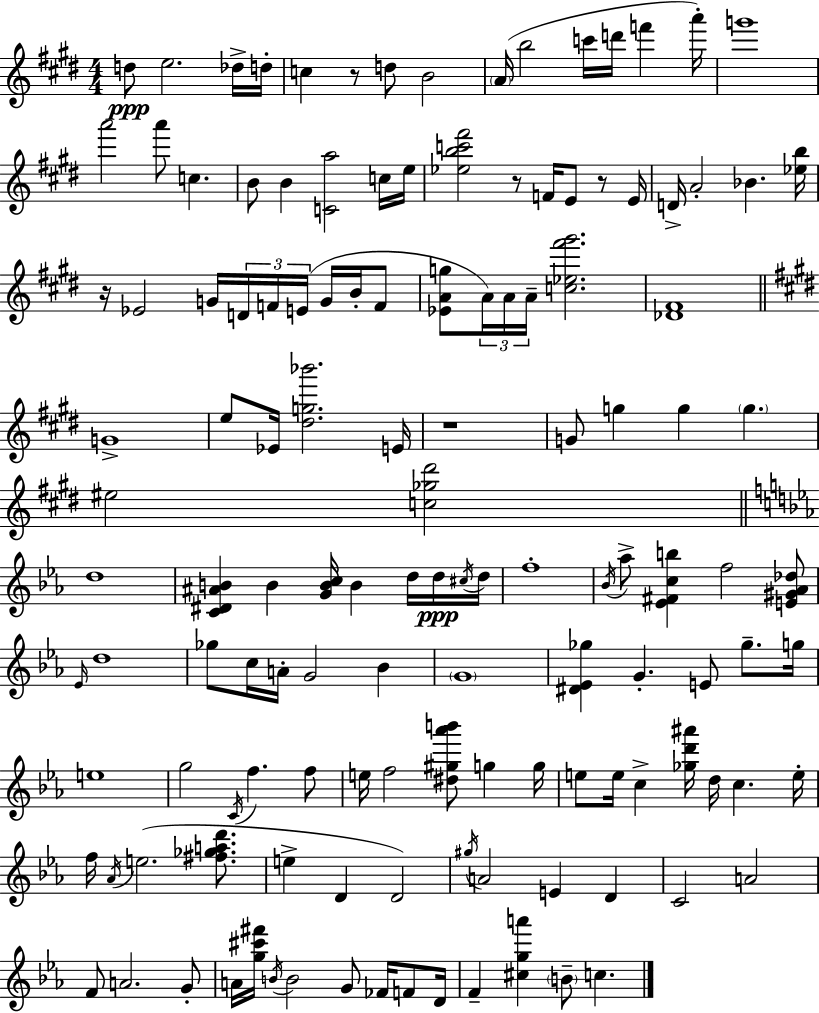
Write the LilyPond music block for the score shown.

{
  \clef treble
  \numericTimeSignature
  \time 4/4
  \key e \major
  d''8\ppp e''2. des''16-> d''16-. | c''4 r8 d''8 b'2 | \parenthesize a'16( b''2 c'''16 d'''16 f'''4 a'''16-.) | g'''1 | \break a'''2 a'''8 c''4. | b'8 b'4 <c' a''>2 c''16 e''16 | <ees'' b'' c''' fis'''>2 r8 f'16 e'8 r8 e'16 | d'16-> a'2-. bes'4. <ees'' b''>16 | \break r16 ees'2 g'16 \tuplet 3/2 { d'16 f'16 e'16( } g'16 b'16-. f'8 | <ees' a' g''>8 \tuplet 3/2 { a'16) a'16 a'16-- } <c'' ees'' fis''' gis'''>2. | <des' fis'>1 | \bar "||" \break \key e \major g'1-> | e''8 ees'16 <dis'' g'' bes'''>2. e'16 | r1 | g'8 g''4 g''4 \parenthesize g''4. | \break eis''2 <c'' ges'' dis'''>2 | \bar "||" \break \key c \minor d''1 | <c' dis' ais' b'>4 b'4 <g' b' c''>16 b'4 d''16 d''16\ppp \acciaccatura { cis''16 } d''16 | f''1-. | \acciaccatura { bes'16 } aes''8-> <ees' fis' c'' b''>4 f''2 <e' gis' aes' des''>8 | \break \grace { ees'16 } d''1 | ges''8 c''16 a'16-. g'2 bes'4 | \parenthesize g'1 | <dis' ees' ges''>4 g'4.-. e'8 ges''8.-- g''16 | \break e''1 | g''2 \acciaccatura { c'16 } f''4. f''8 | e''16 f''2 <dis'' gis'' aes''' b'''>8 g''4 g''16 | e''8 e''16 c''4-> <ges'' d''' ais'''>16 d''16 c''4. e''16-. | \break f''16 \acciaccatura { aes'16 } e''2.( <fis'' ges'' a'' d'''>8. | e''4-> d'4 d'2) | \acciaccatura { gis''16 } a'2 e'4 d'4 | c'2 a'2 | \break f'8 a'2. g'8-. | a'16 <g'' cis''' fis'''>16 \acciaccatura { b'16 } b'2 g'8 fes'16 f'8 d'16 | f'4-- <cis'' g'' a'''>4 \parenthesize b'8-- c''4. | \bar "|."
}